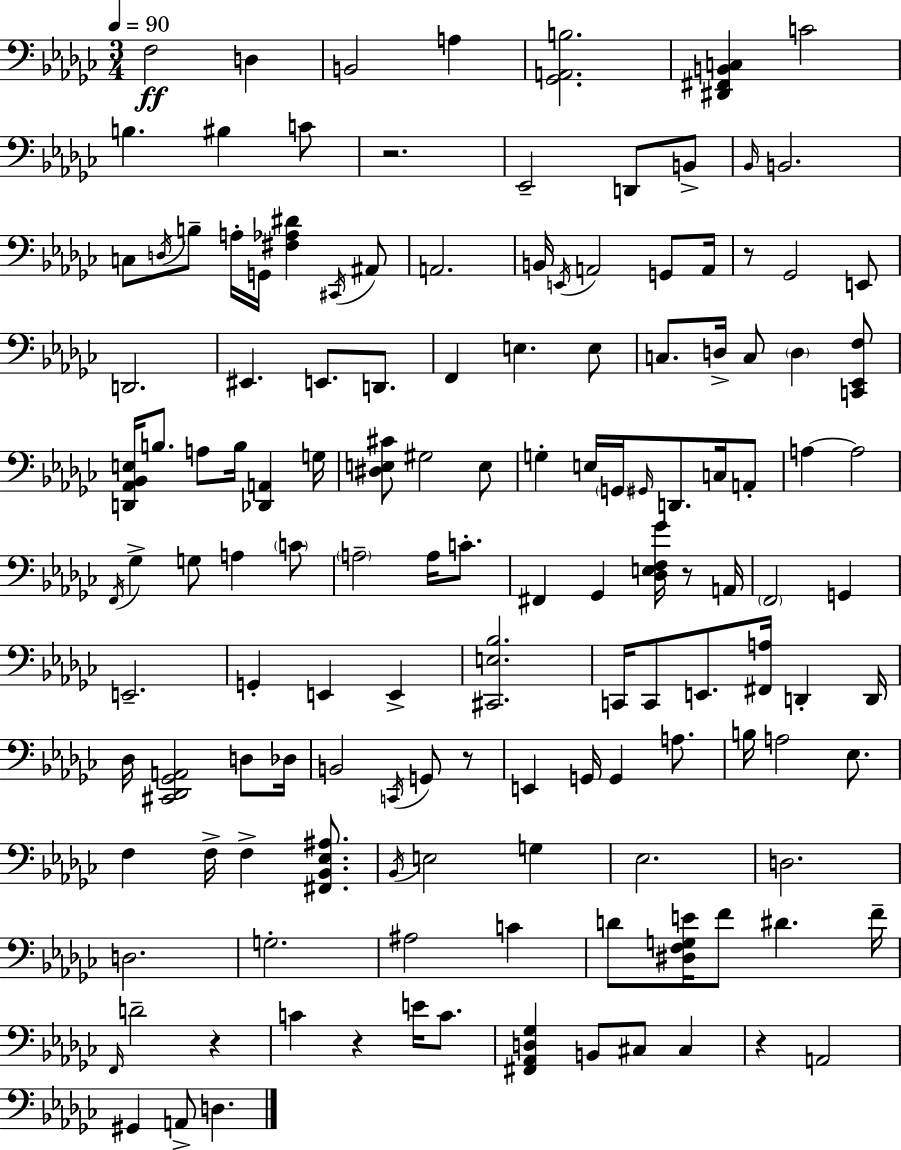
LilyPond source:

{
  \clef bass
  \numericTimeSignature
  \time 3/4
  \key ees \minor
  \tempo 4 = 90
  f2\ff d4 | b,2 a4 | <ges, a, b>2. | <dis, fis, b, c>4 c'2 | \break b4. bis4 c'8 | r2. | ees,2-- d,8 b,8-> | \grace { bes,16 } b,2. | \break c8 \acciaccatura { d16 } b8-- a16-. g,16 <fis aes dis'>4 \acciaccatura { cis,16 } ais,8 | a,2. | b,16 \acciaccatura { e,16 } a,2 g,8 a,16 | r8 ges,2 e,8 | \break d,2. | eis,4. e,8. d,8. | f,4 e4. e8 | c8. d16-> c8 \parenthesize d4 <c, ees, f>8 | \break <d, aes, bes, e>16 b8. a8 b16 <des, a,>4 g16 | <dis e cis'>8 gis2 e8 | g4-. e16 \parenthesize g,16 \grace { gis,16 } d,8. c16 a,8-. | a4~ a2 | \break \acciaccatura { f,16 } ges4-> g8 a4 \parenthesize c'8 | \parenthesize a2-- a16 c'8.-. | fis,4 ges,4 <des e f ges'>16 r8 a,16 | \parenthesize f,2 g,4 | \break e,2.-- | g,4-. e,4 e,4-> | <cis, e bes>2. | c,16 c,8 e,8. <fis, a>16 d,4-. d,16 | \break des16 <cis, des, ges, a,>2 d8 des16 | b,2 \acciaccatura { c,16 } g,8 r8 | e,4 g,16 g,4 a8. | b16 a2 ees8. | \break f4 f16-> f4-> <fis, bes, ees ais>8. | \acciaccatura { bes,16 } e2 g4 | ees2. | d2. | \break d2. | g2.-. | ais2 c'4 | d'8 <dis f g e'>16 f'8 dis'4. f'16-- | \break \grace { f,16 } d'2-- r4 | c'4 r4 e'16 c'8. | <fis, aes, d ges>4 b,8 cis8 cis4 | r4 a,2 | \break gis,4 a,8-> d4. | \bar "|."
}